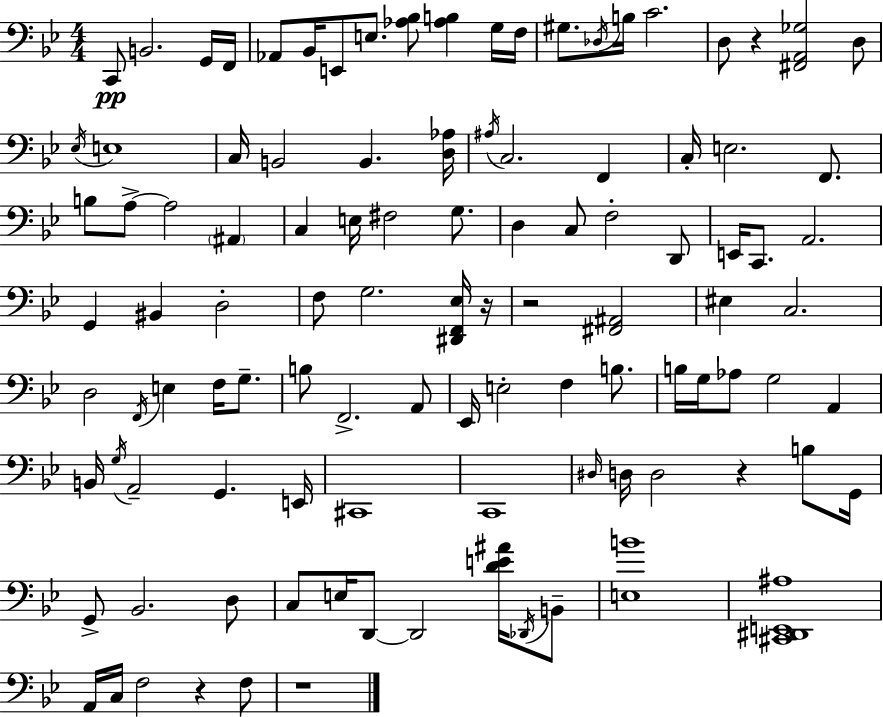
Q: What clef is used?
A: bass